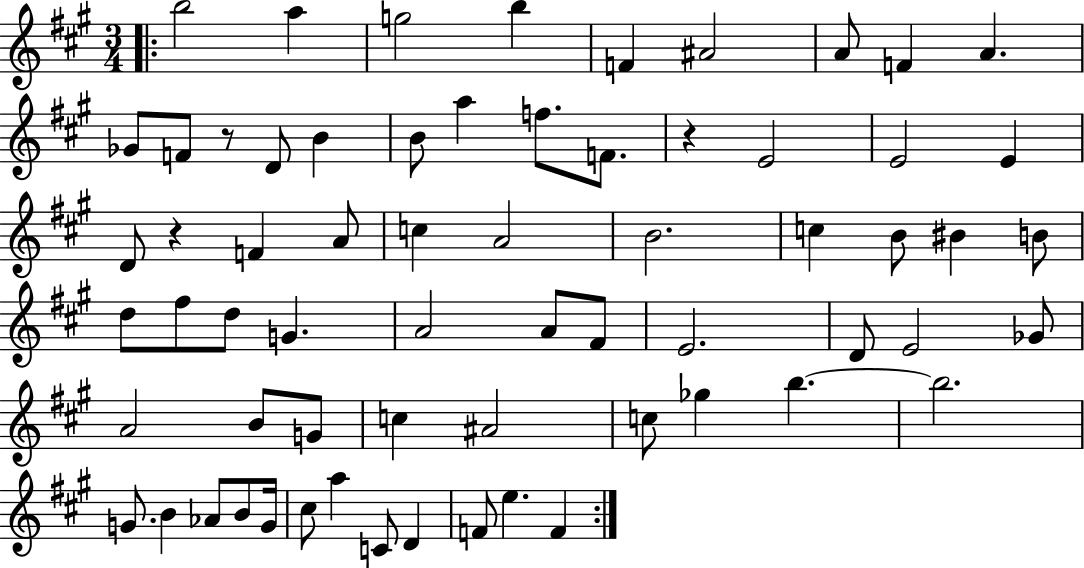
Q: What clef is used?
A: treble